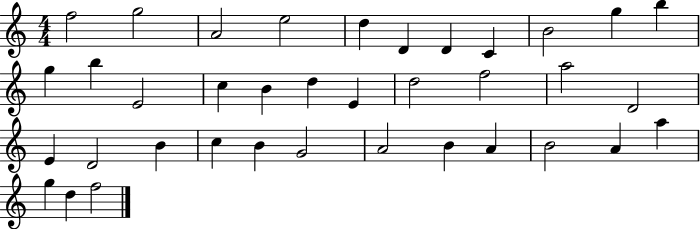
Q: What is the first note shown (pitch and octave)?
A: F5